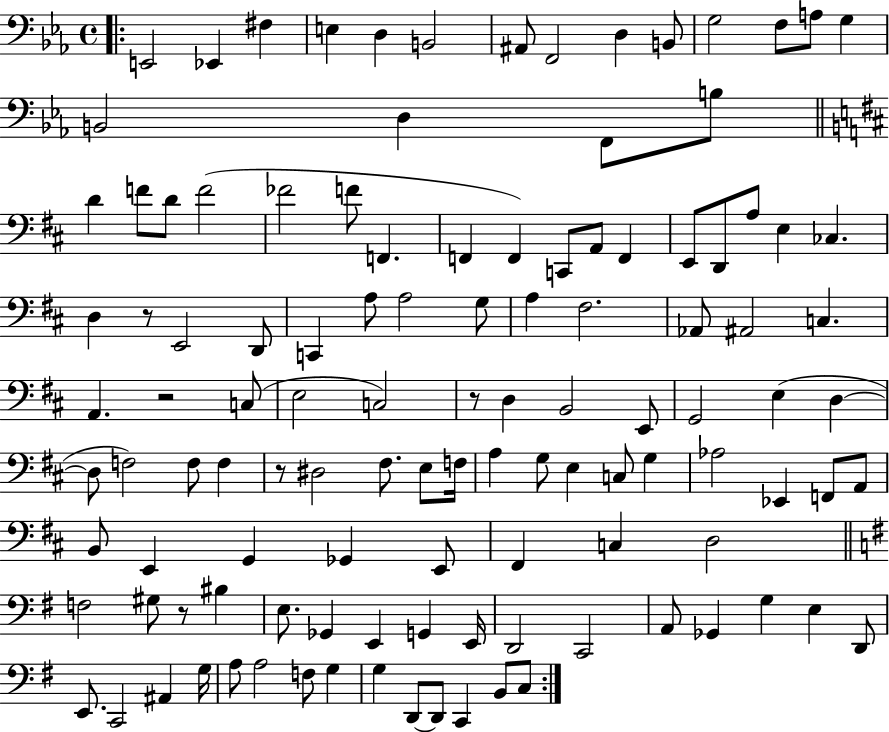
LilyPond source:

{
  \clef bass
  \time 4/4
  \defaultTimeSignature
  \key ees \major
  \repeat volta 2 { \bar ".|:" e,2 ees,4 fis4 | e4 d4 b,2 | ais,8 f,2 d4 b,8 | g2 f8 a8 g4 | \break b,2 d4 f,8 b8 | \bar "||" \break \key d \major d'4 f'8 d'8 f'2( | fes'2 f'8 f,4. | f,4 f,4) c,8 a,8 f,4 | e,8 d,8 a8 e4 ces4. | \break d4 r8 e,2 d,8 | c,4 a8 a2 g8 | a4 fis2. | aes,8 ais,2 c4. | \break a,4. r2 c8( | e2 c2) | r8 d4 b,2 e,8 | g,2 e4( d4~ | \break d8 f2) f8 f4 | r8 dis2 fis8. e8 f16 | a4 g8 e4 c8 g4 | aes2 ees,4 f,8 a,8 | \break b,8 e,4 g,4 ges,4 e,8 | fis,4 c4 d2 | \bar "||" \break \key g \major f2 gis8 r8 bis4 | e8. ges,4 e,4 g,4 e,16 | d,2 c,2 | a,8 ges,4 g4 e4 d,8 | \break e,8. c,2 ais,4 g16 | a8 a2 f8 g4 | g4 d,8~ d,8 c,4 b,8 c8 | }
}